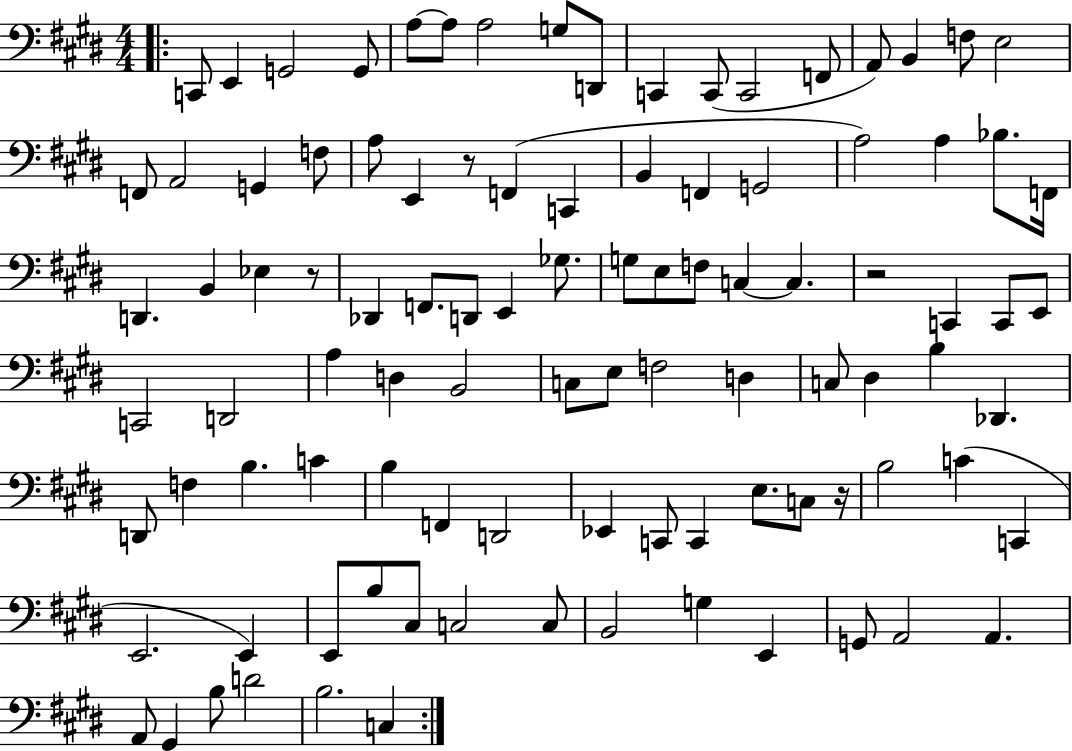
X:1
T:
M:4/4
L:1/8
K:E clef=bass
|: =C,, E,,2 =G,,4 =G,, | A,- A, A,4 =G, =D,, | =C,,2 (=C,, =C,,4 =F,, | A,,) B,,2 =F, E,4 |
=F,, A,,4 =G,,2 =F, | A, E,,2 z (=F,,2 =C,,2 | B,,2 =F,,2 =G,,4 | A,4) A,2 _B,3/2 =F,,/2 |
=D,,3 B,,2 _E,2 z | _D,,2 =F,,3/2 =D,, E,,2 _G,3/2 | =G, E, =F, =C,2- =C,3 | z4 =C,,2 =C,, E,, |
=C,,4 =D,,4 | A,2 =D,2 B,,4 | =C, E, =F,4 =D,2 | =C, D,2 B,2 _D,,3 |
=D,, =F,2 B,3 =C2 | B,2 =F,,2 =D,,4 | _E,,2 =C,, =C,,2 =E,3/2 =C, z/2 | B,4 (=C2 =C,,2 |
E,,6 E,,2) | E,, B, C, =C,4 =C, | B,,4 =G,2 E,,2 | =G,, A,,4 A,,3 |
A,, G,,2 B, =D4 | B,6 =C,2 :|